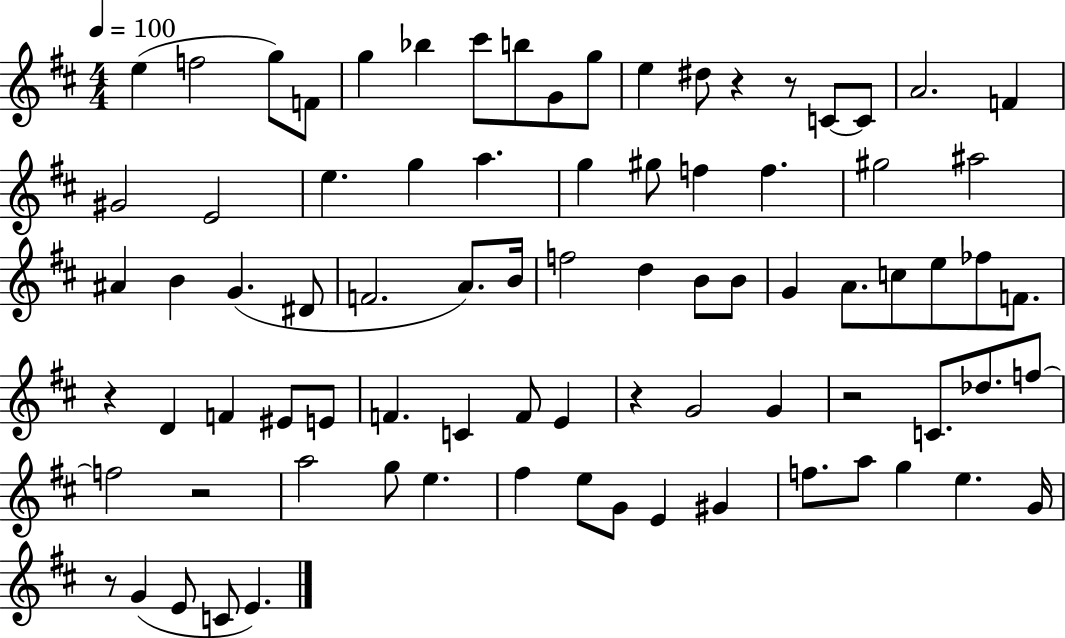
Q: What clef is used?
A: treble